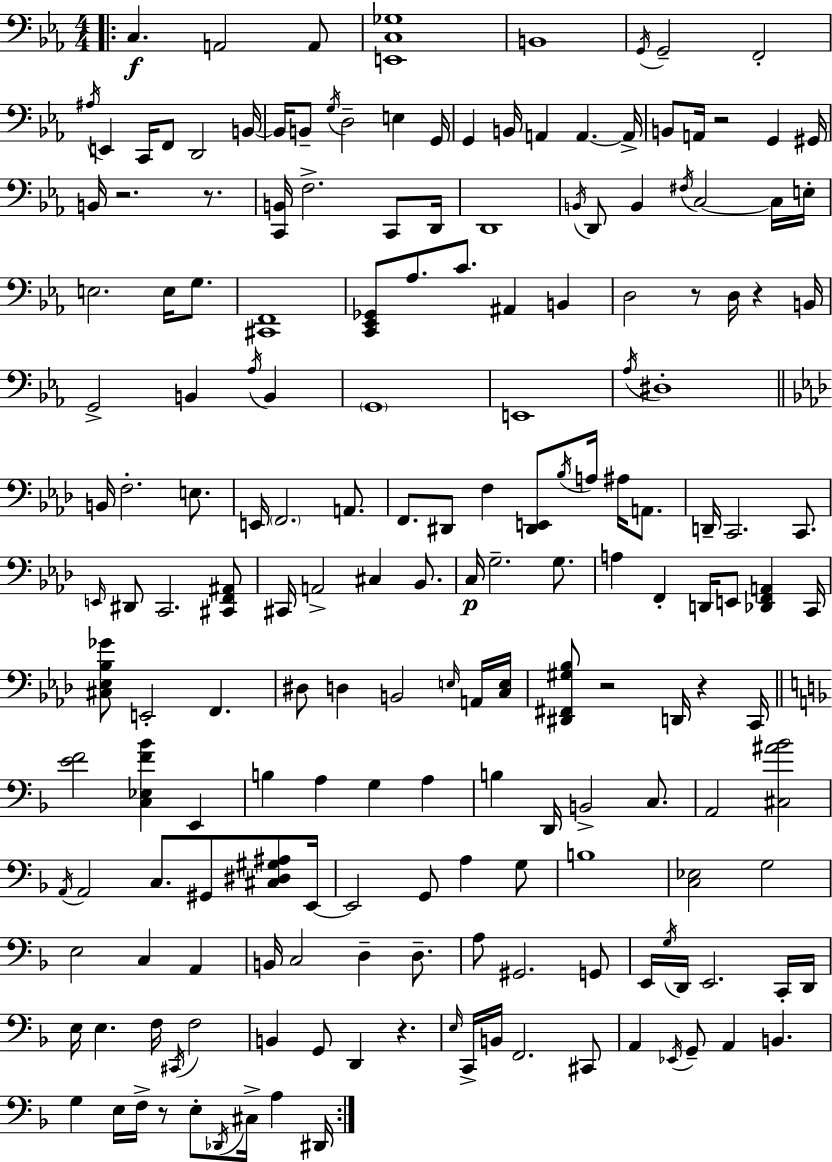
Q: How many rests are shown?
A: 9